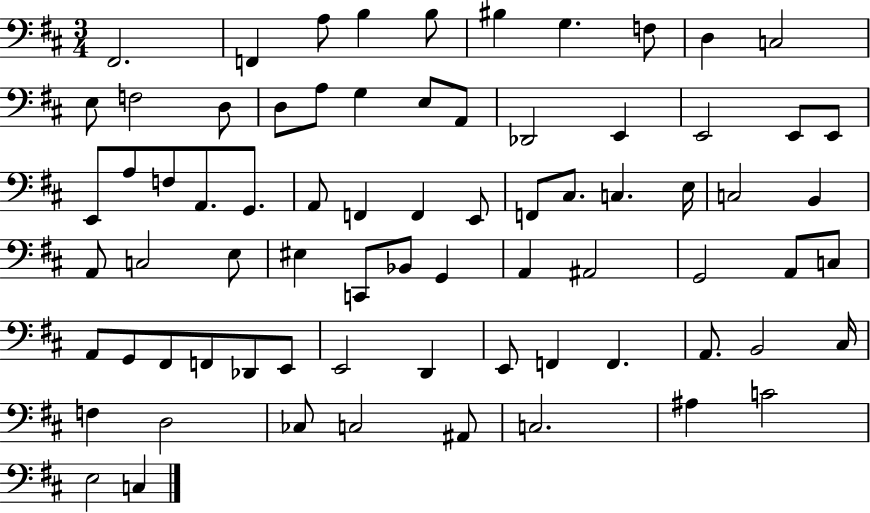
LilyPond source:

{
  \clef bass
  \numericTimeSignature
  \time 3/4
  \key d \major
  fis,2. | f,4 a8 b4 b8 | bis4 g4. f8 | d4 c2 | \break e8 f2 d8 | d8 a8 g4 e8 a,8 | des,2 e,4 | e,2 e,8 e,8 | \break e,8 a8 f8 a,8. g,8. | a,8 f,4 f,4 e,8 | f,8 cis8. c4. e16 | c2 b,4 | \break a,8 c2 e8 | eis4 c,8 bes,8 g,4 | a,4 ais,2 | g,2 a,8 c8 | \break a,8 g,8 fis,8 f,8 des,8 e,8 | e,2 d,4 | e,8 f,4 f,4. | a,8. b,2 cis16 | \break f4 d2 | ces8 c2 ais,8 | c2. | ais4 c'2 | \break e2 c4 | \bar "|."
}